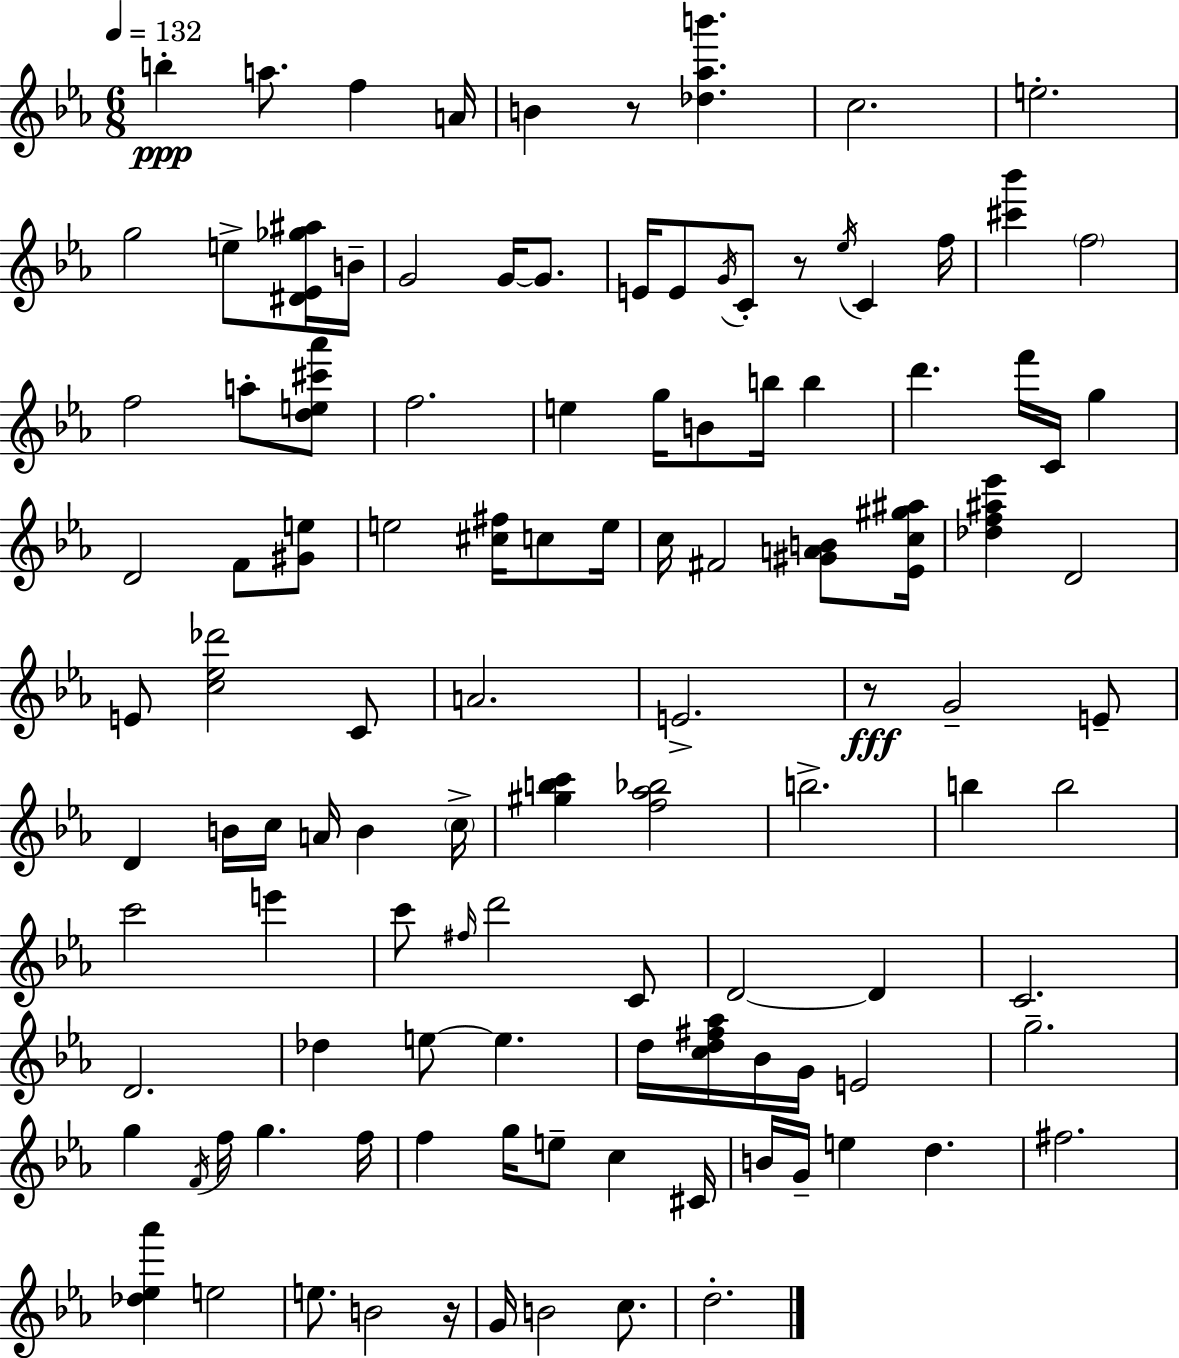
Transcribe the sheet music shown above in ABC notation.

X:1
T:
M:6/8
L:1/8
Q:1/4=132
K:Cm
!ppp!.=b2 =a3/2 f2 =A/2 | =B2 z [_da=b']3 | c6 | .=e6 |
g4 !accent!=e [^D_E_g^a]/2 !tenuto!=B/2 | G4 G/2- G3/2 | =E/2 =E {/G/2} .C z {/_e/2} C2 f/2 | [^c'b']2 f4 |
f4 .=a [d=e^c'_a'] | f6 | =e2 g/2 =B =b/2 =b2 | d'3 f'/2 C/2 g2 |
D4 F [^G=e] | =e4 [^c^f]/2 =c =e/2 | c/2 ^F4 [^G=A=B] [Ec^g^a]/2 | [_df^ae']2 =D4 |
=E [c_e_d']4 C | =A6 | !accent!=E6 | !fff!z !tenuto!G4 !tenuto!=E |
D2 =B/2 c/2 =A/2 =B2 !accent!c/2 | [^g=bc']2 [fa_b]4 | !accent!=b6 | =b2 =b4 |
c'4 =e'2 | c' {^f/2} d'4 C | D4- D2 | C6 |
D6 | _d2 =e- =e3 | d/2 [cd^fa]/2 B/2 G/2 =E4 | !tenuto!g6 |
g2 {/F/2} f/2 g3 f/2 | f2 g/2 !tenuto!=e c2 ^C/2 | =B/2 !tenuto!G/2 =e2 d3 | ^f6 |
[_dea']2 =e4 | =e3/2 =B4 z/2 | G/2 =B4 c3/2 | .d6 |]